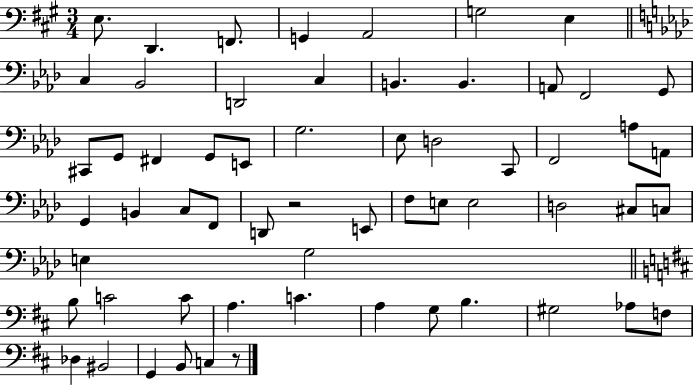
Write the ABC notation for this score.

X:1
T:
M:3/4
L:1/8
K:A clef=bass
E,3/2 D,,3 =F,,3/2 | =G,,2 A,,4 | =G,4 E,2 ||
K:Ab clef=bass
C,2 B,,4 | =D,,4 C,2 | =B,,3 =B,,3 | =A,, F,,4 G,, |
^C,, G,, ^F,,2 G,, =E,, | G,6 | E, =D,4 C,, | F,,4 =A, =A,, |
G,,2 =B,,2 C, F,, | =D,, z4 =E,, | F, =E, =E,4 | =D,4 ^C, =C, |
=E,2 G,4 ||
K:D clef=bass
B, =C4 =C | A,3 =C3 | A,2 G, B,3 | ^G,4 _A, =F, |
_D,2 ^B,,4 | G,,2 B,, =C,2 z |]